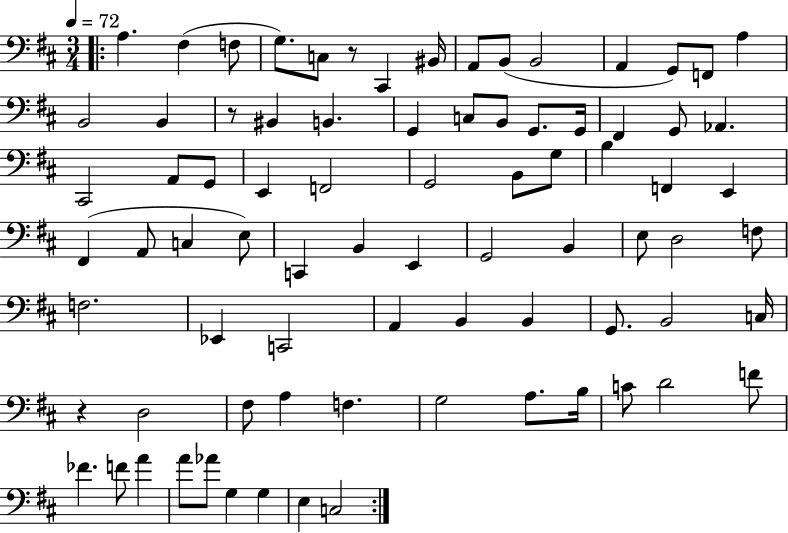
{
  \clef bass
  \numericTimeSignature
  \time 3/4
  \key d \major
  \tempo 4 = 72
  \repeat volta 2 { \bar ".|:" a4. fis4( f8 | g8.) c8 r8 cis,4 bis,16 | a,8 b,8( b,2 | a,4 g,8) f,8 a4 | \break b,2 b,4 | r8 bis,4 b,4. | g,4 c8 b,8 g,8. g,16 | fis,4 g,8 aes,4. | \break cis,2 a,8 g,8 | e,4 f,2 | g,2 b,8 g8 | b4 f,4 e,4 | \break fis,4( a,8 c4 e8) | c,4 b,4 e,4 | g,2 b,4 | e8 d2 f8 | \break f2. | ees,4 c,2 | a,4 b,4 b,4 | g,8. b,2 c16 | \break r4 d2 | fis8 a4 f4. | g2 a8. b16 | c'8 d'2 f'8 | \break fes'4. f'8 a'4 | a'8 aes'8 g4 g4 | e4 c2 | }
}